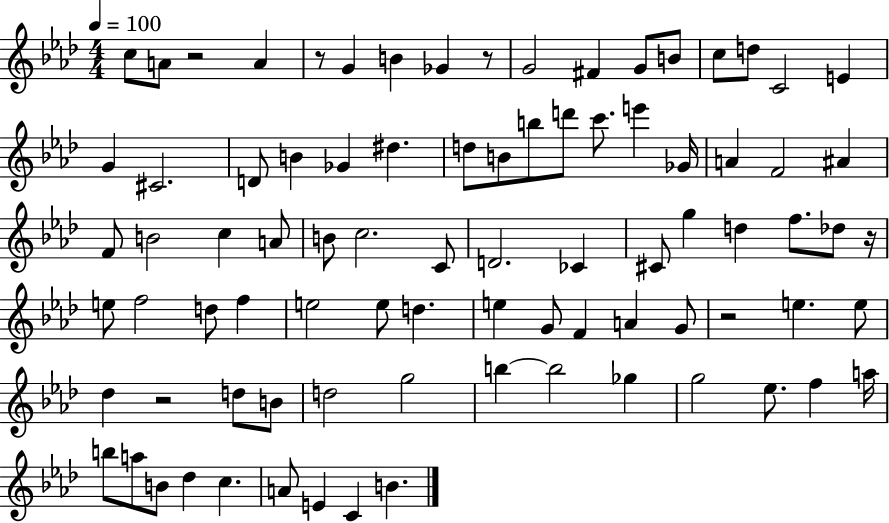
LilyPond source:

{
  \clef treble
  \numericTimeSignature
  \time 4/4
  \key aes \major
  \tempo 4 = 100
  c''8 a'8 r2 a'4 | r8 g'4 b'4 ges'4 r8 | g'2 fis'4 g'8 b'8 | c''8 d''8 c'2 e'4 | \break g'4 cis'2. | d'8 b'4 ges'4 dis''4. | d''8 b'8 b''8 d'''8 c'''8. e'''4 ges'16 | a'4 f'2 ais'4 | \break f'8 b'2 c''4 a'8 | b'8 c''2. c'8 | d'2. ces'4 | cis'8 g''4 d''4 f''8. des''8 r16 | \break e''8 f''2 d''8 f''4 | e''2 e''8 d''4. | e''4 g'8 f'4 a'4 g'8 | r2 e''4. e''8 | \break des''4 r2 d''8 b'8 | d''2 g''2 | b''4~ b''2 ges''4 | g''2 ees''8. f''4 a''16 | \break b''8 a''8 b'8 des''4 c''4. | a'8 e'4 c'4 b'4. | \bar "|."
}